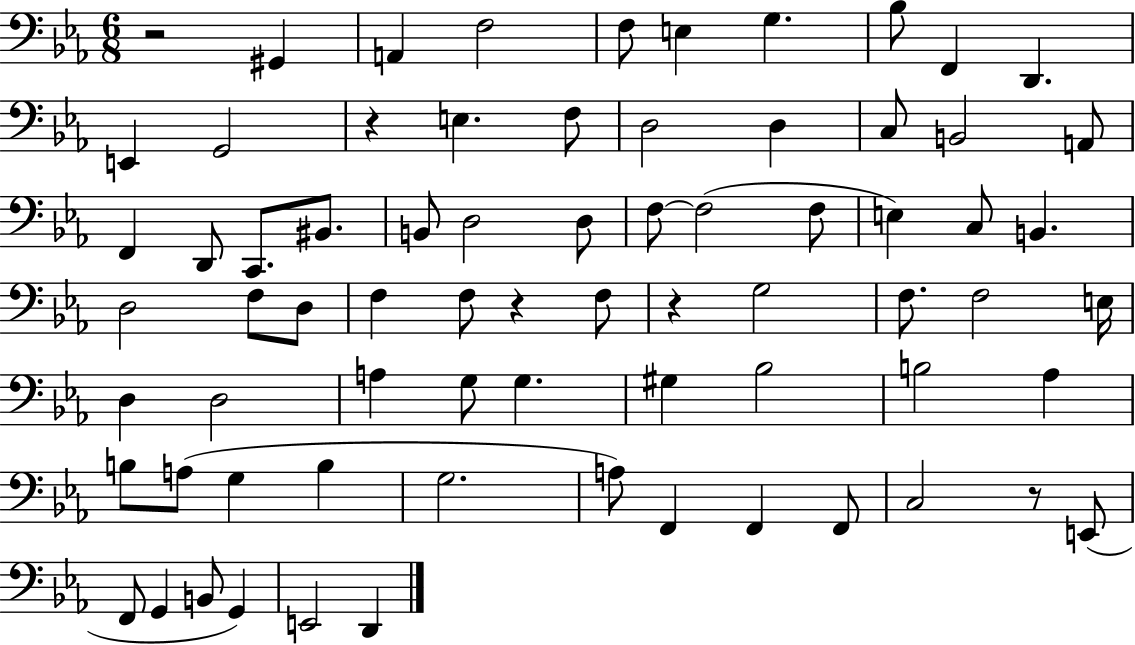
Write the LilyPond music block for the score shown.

{
  \clef bass
  \numericTimeSignature
  \time 6/8
  \key ees \major
  r2 gis,4 | a,4 f2 | f8 e4 g4. | bes8 f,4 d,4. | \break e,4 g,2 | r4 e4. f8 | d2 d4 | c8 b,2 a,8 | \break f,4 d,8 c,8. bis,8. | b,8 d2 d8 | f8~ f2( f8 | e4) c8 b,4. | \break d2 f8 d8 | f4 f8 r4 f8 | r4 g2 | f8. f2 e16 | \break d4 d2 | a4 g8 g4. | gis4 bes2 | b2 aes4 | \break b8 a8( g4 b4 | g2. | a8) f,4 f,4 f,8 | c2 r8 e,8( | \break f,8 g,4 b,8 g,4) | e,2 d,4 | \bar "|."
}